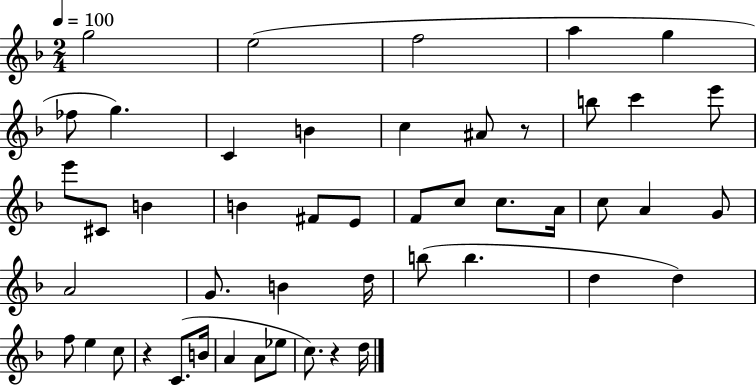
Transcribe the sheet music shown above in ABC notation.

X:1
T:
M:2/4
L:1/8
Q:1/4=100
K:F
g4 | (e4 | f4 | a2 g2 |
_f g3) | C2 =B2 | c2 ^A z | =b c'2 e' |
e' ^C =B2 | =B2 ^F E | F c c3/2 A/2 | c A2 G |
A4 | G3/2 =B2 d/2 | (=b =b3 | d2 d2) |
f e2 c | z2 (C3/2 =B/2 | A2 A _e | c3/2) z2 d/2 |]